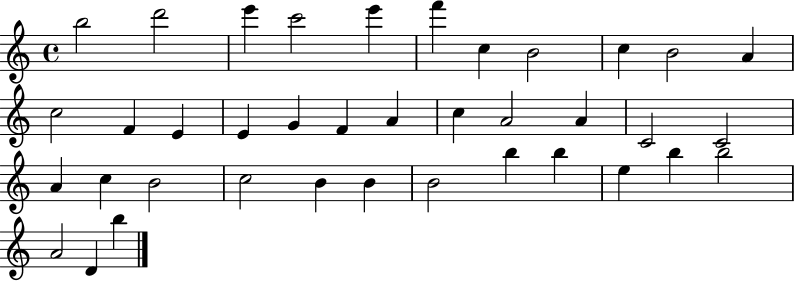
X:1
T:
M:C
L:1/8
K:C
b4 d'4 | e'2 c'4 e'2 | f'2 c2 B4 | c2 B4 A2 |
c4 F2 E2 | E2 G2 F2 A2 | c2 A4 A2 | C4 C4 |
A2 c2 B4 | c4 B2 B2 | B4 b2 b2 | e2 b2 b4 |
A4 D2 b2 |]